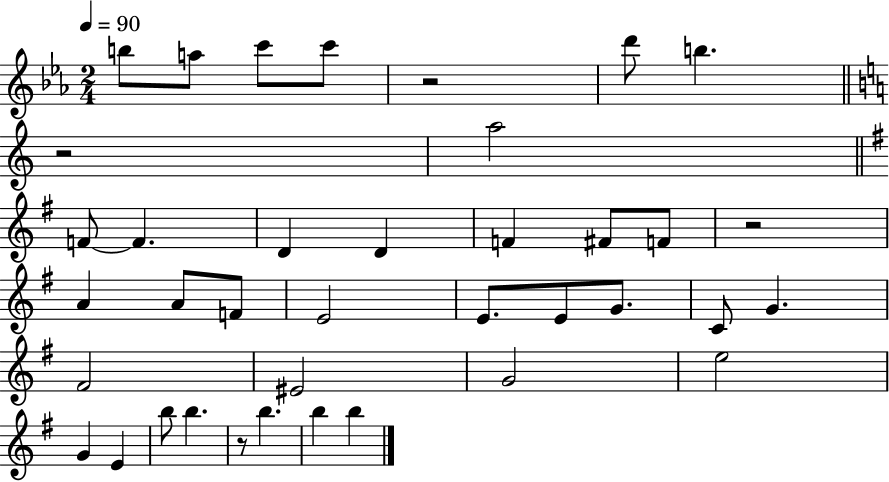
B5/e A5/e C6/e C6/e R/h D6/e B5/q. R/h A5/h F4/e F4/q. D4/q D4/q F4/q F#4/e F4/e R/h A4/q A4/e F4/e E4/h E4/e. E4/e G4/e. C4/e G4/q. F#4/h E#4/h G4/h E5/h G4/q E4/q B5/e B5/q. R/e B5/q. B5/q B5/q